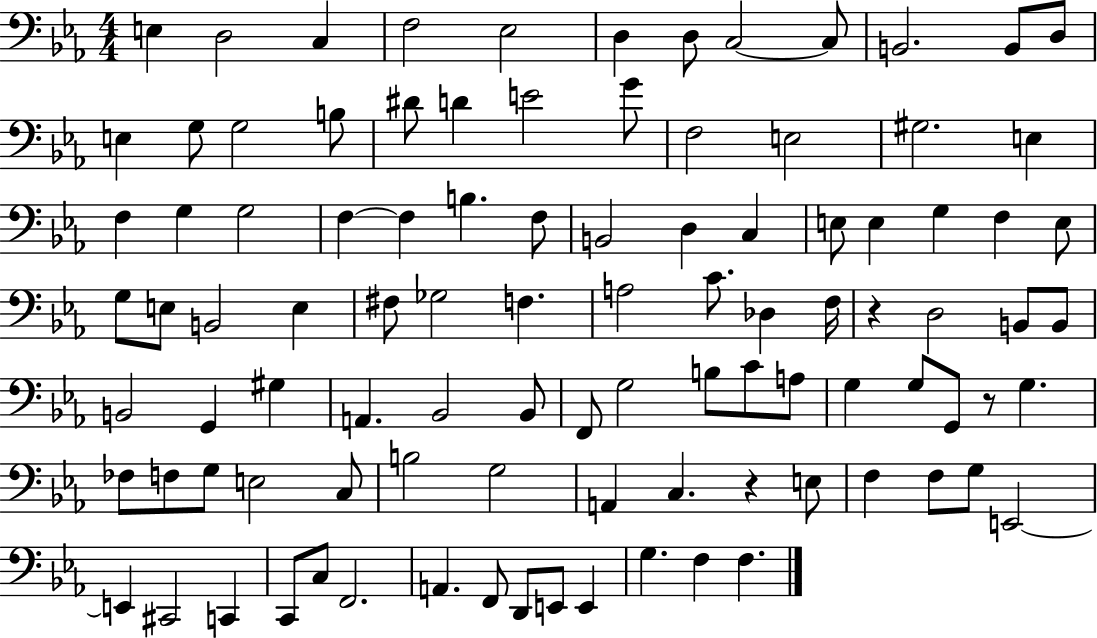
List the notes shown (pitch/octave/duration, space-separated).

E3/q D3/h C3/q F3/h Eb3/h D3/q D3/e C3/h C3/e B2/h. B2/e D3/e E3/q G3/e G3/h B3/e D#4/e D4/q E4/h G4/e F3/h E3/h G#3/h. E3/q F3/q G3/q G3/h F3/q F3/q B3/q. F3/e B2/h D3/q C3/q E3/e E3/q G3/q F3/q E3/e G3/e E3/e B2/h E3/q F#3/e Gb3/h F3/q. A3/h C4/e. Db3/q F3/s R/q D3/h B2/e B2/e B2/h G2/q G#3/q A2/q. Bb2/h Bb2/e F2/e G3/h B3/e C4/e A3/e G3/q G3/e G2/e R/e G3/q. Fb3/e F3/e G3/e E3/h C3/e B3/h G3/h A2/q C3/q. R/q E3/e F3/q F3/e G3/e E2/h E2/q C#2/h C2/q C2/e C3/e F2/h. A2/q. F2/e D2/e E2/e E2/q G3/q. F3/q F3/q.